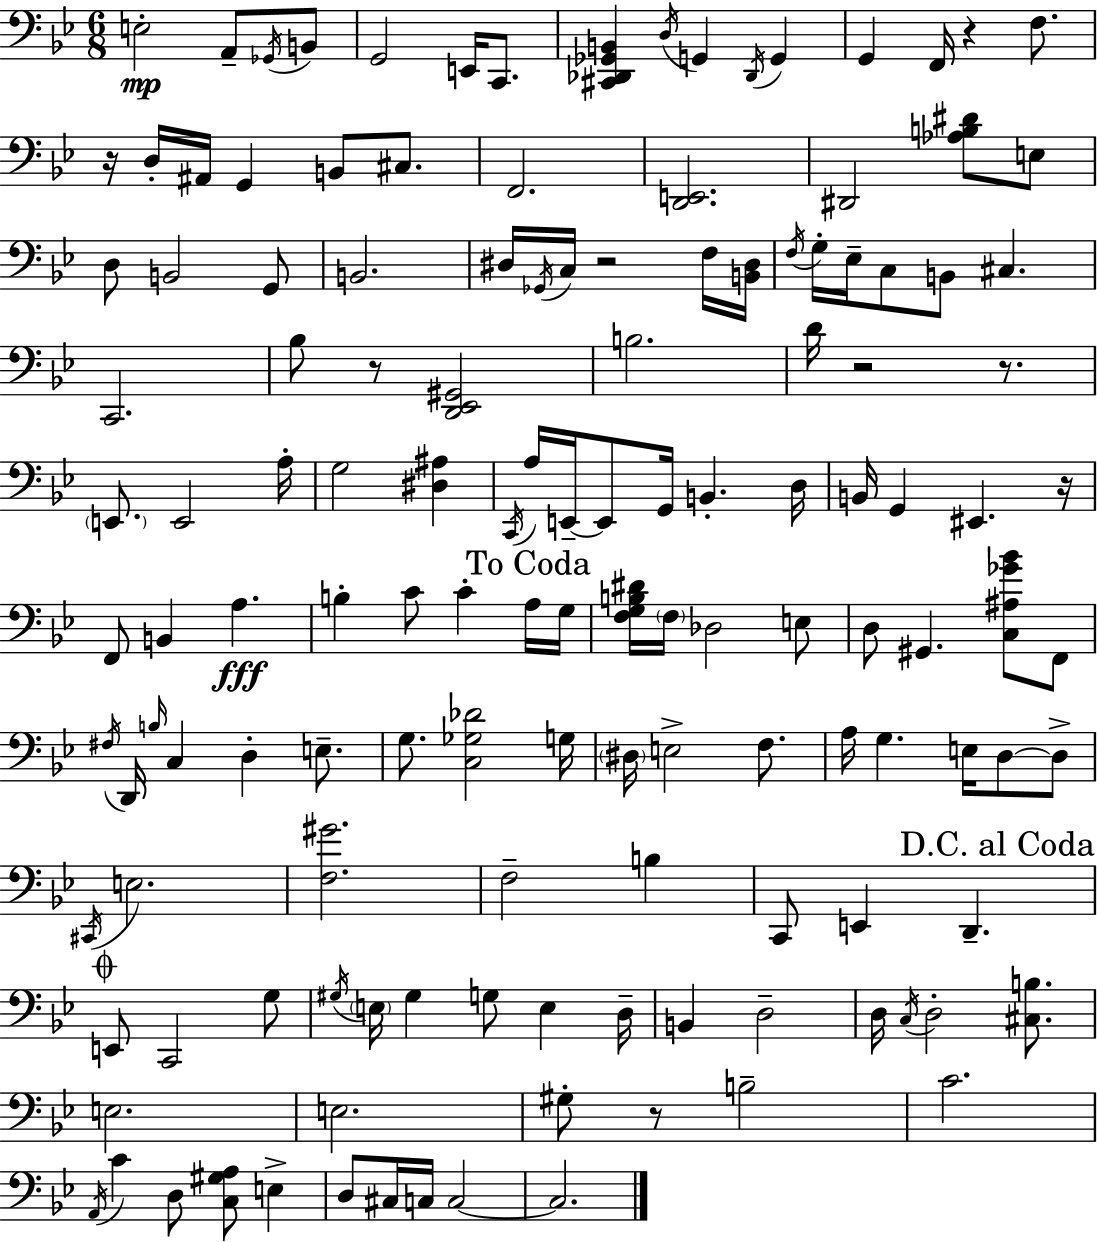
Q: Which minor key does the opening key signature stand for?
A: G minor